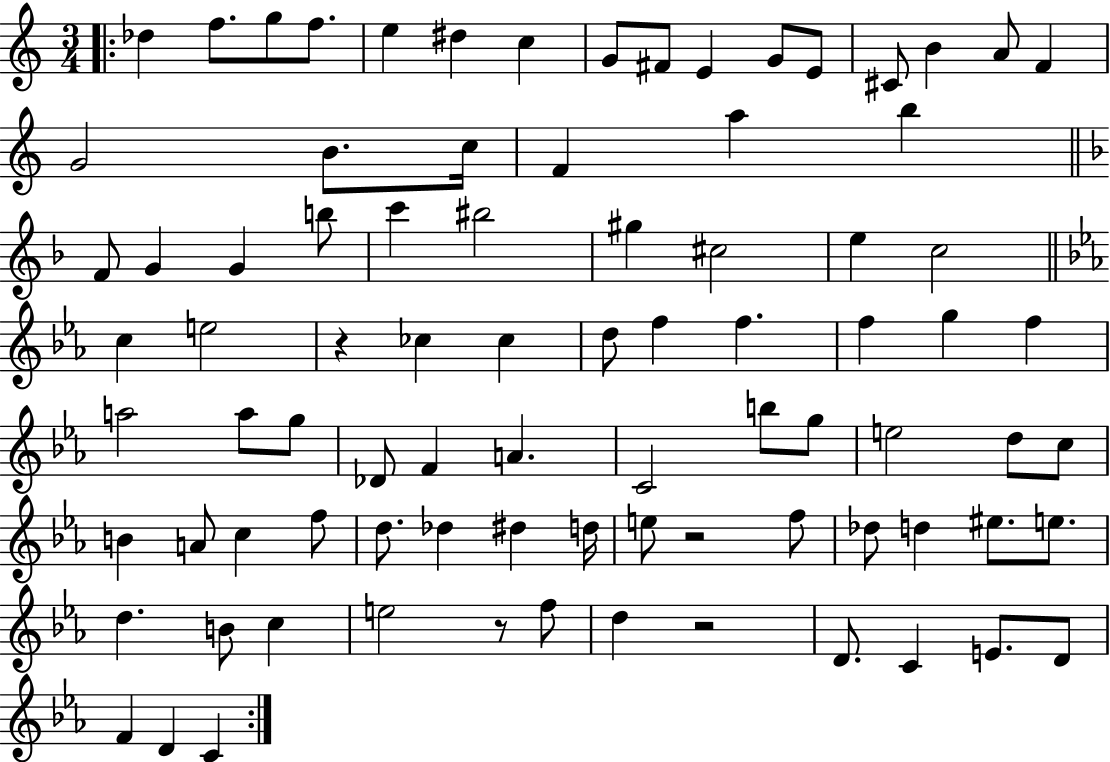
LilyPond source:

{
  \clef treble
  \numericTimeSignature
  \time 3/4
  \key c \major
  \repeat volta 2 { \bar ".|:" des''4 f''8. g''8 f''8. | e''4 dis''4 c''4 | g'8 fis'8 e'4 g'8 e'8 | cis'8 b'4 a'8 f'4 | \break g'2 b'8. c''16 | f'4 a''4 b''4 | \bar "||" \break \key f \major f'8 g'4 g'4 b''8 | c'''4 bis''2 | gis''4 cis''2 | e''4 c''2 | \break \bar "||" \break \key ees \major c''4 e''2 | r4 ces''4 ces''4 | d''8 f''4 f''4. | f''4 g''4 f''4 | \break a''2 a''8 g''8 | des'8 f'4 a'4. | c'2 b''8 g''8 | e''2 d''8 c''8 | \break b'4 a'8 c''4 f''8 | d''8. des''4 dis''4 d''16 | e''8 r2 f''8 | des''8 d''4 eis''8. e''8. | \break d''4. b'8 c''4 | e''2 r8 f''8 | d''4 r2 | d'8. c'4 e'8. d'8 | \break f'4 d'4 c'4 | }
}